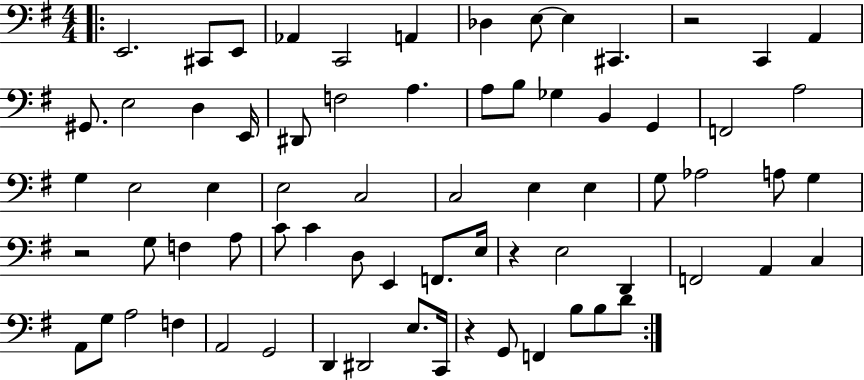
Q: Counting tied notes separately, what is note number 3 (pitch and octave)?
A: E2